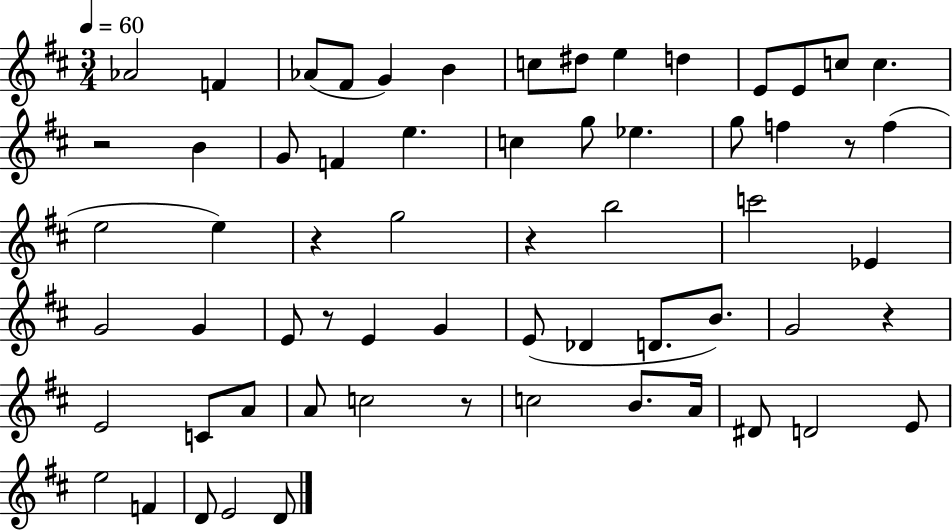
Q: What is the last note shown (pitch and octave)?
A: D4